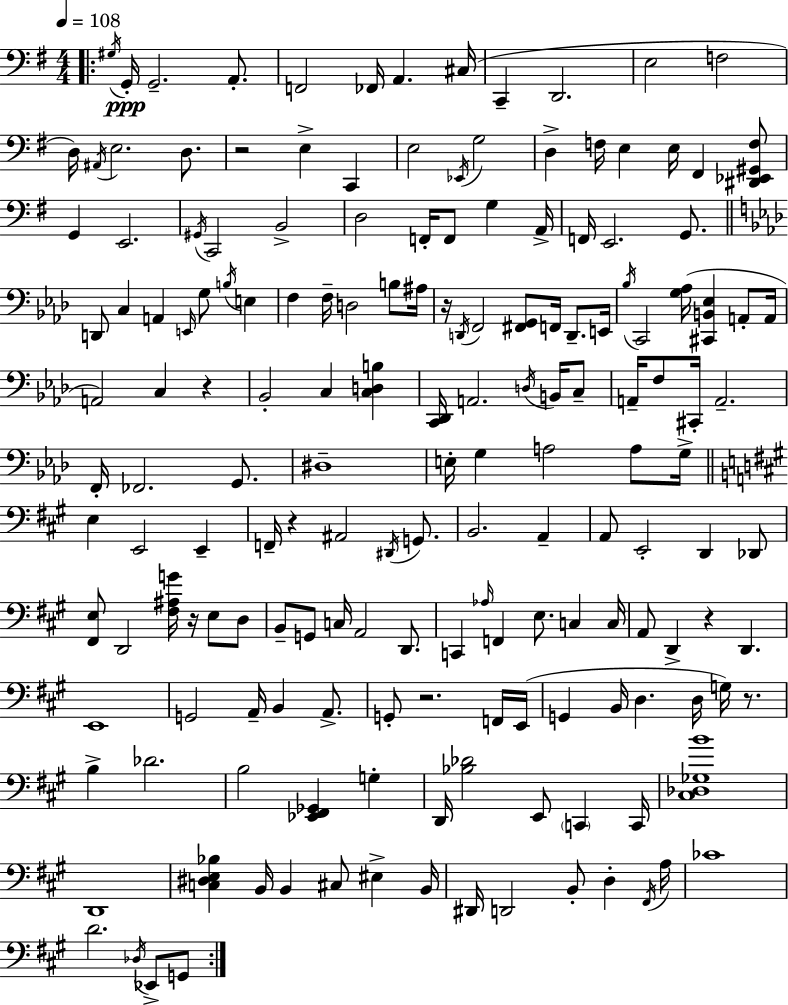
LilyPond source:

{
  \clef bass
  \numericTimeSignature
  \time 4/4
  \key g \major
  \tempo 4 = 108
  \repeat volta 2 { \bar ".|:" \acciaccatura { gis16 }\ppp g,16-. g,2.-- a,8.-. | f,2 fes,16 a,4. cis16( | c,4-- d,2. | e2 f2 | \break d16) \acciaccatura { ais,16 } e2. d8. | r2 e4-> c,4 | e2 \acciaccatura { ees,16 } g2 | d4-> f16 e4 e16 fis,4 <dis, ees, gis, f>8 | \break g,4 e,2. | \acciaccatura { gis,16 } c,2 b,2-> | d2 f,16-. f,8 g4 a,16-> | f,16 e,2. g,8. | \break \bar "||" \break \key aes \major d,8 c4 a,4 \grace { e,16 } g8 \acciaccatura { b16 } e4 | f4 f16-- d2 b8 ais16 | r16 \acciaccatura { d,16 } f,2 <fis, g,>8 f,16 d,8.-- e,16 | \acciaccatura { bes16 } c,2 <g aes>16( <cis, b, ees>4 a,8-. a,16 | \break a,2) c4 r4 | bes,2-. c4 <c d b>4 | <c, des,>16 a,2. \acciaccatura { d16 } b,16 c8-- | a,16-- f8 cis,16-. a,2.-- | \break f,16-. fes,2. g,8. | dis1-- | e16-. g4 a2 a8 g16-> | \bar "||" \break \key a \major e4 e,2 e,4-- | f,16-- r4 ais,2 \acciaccatura { dis,16 } g,8. | b,2. a,4-- | a,8 e,2-. d,4 des,8 | \break <fis, e>8 d,2 <fis ais g'>16 r16 e8 d8 | b,8-- g,8 c16 a,2 d,8. | c,4 \grace { aes16 } f,4 e8. c4 c16 | a,8 d,4-> r4 d,4. | \break e,1 | g,2 a,16-- b,4 a,8.-> | g,8-. r2. f,16 e,16( | g,4 b,16 d4. d16 g16) r8. | \break b4-> des'2. | b2 <ees, fis, ges,>4 g4-. | d,16 <bes des'>2 e,8 \parenthesize c,4 c,16 | <cis des ges b'>1 | \break d,1 | <c dis e bes>4 b,16 b,4 cis8 eis4-> b,16 | dis,16 d,2 b,8-. d4-. \acciaccatura { fis,16 } a16 | ces'1 | \break d'2. \acciaccatura { des16 } ees,8-> g,8 | }
}